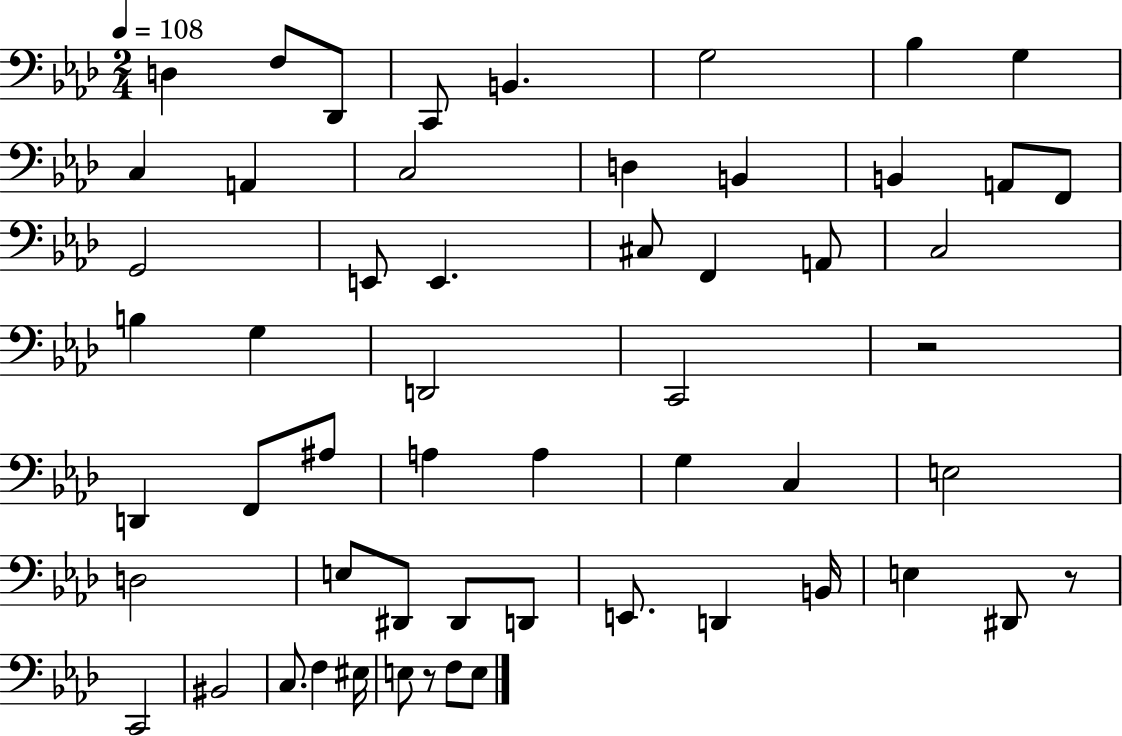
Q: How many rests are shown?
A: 3